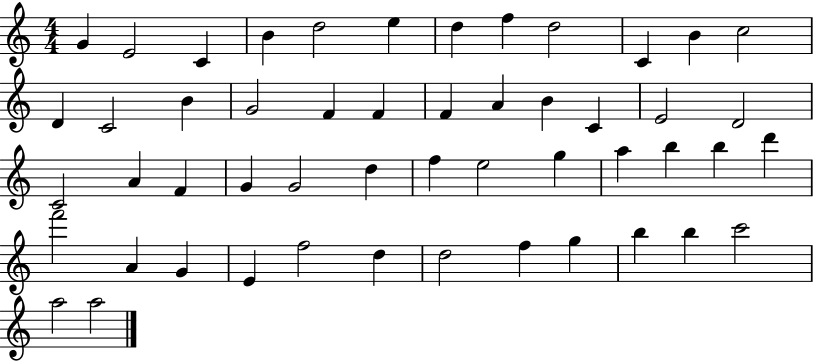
{
  \clef treble
  \numericTimeSignature
  \time 4/4
  \key c \major
  g'4 e'2 c'4 | b'4 d''2 e''4 | d''4 f''4 d''2 | c'4 b'4 c''2 | \break d'4 c'2 b'4 | g'2 f'4 f'4 | f'4 a'4 b'4 c'4 | e'2 d'2 | \break c'2 a'4 f'4 | g'4 g'2 d''4 | f''4 e''2 g''4 | a''4 b''4 b''4 d'''4 | \break f'''2 a'4 g'4 | e'4 f''2 d''4 | d''2 f''4 g''4 | b''4 b''4 c'''2 | \break a''2 a''2 | \bar "|."
}